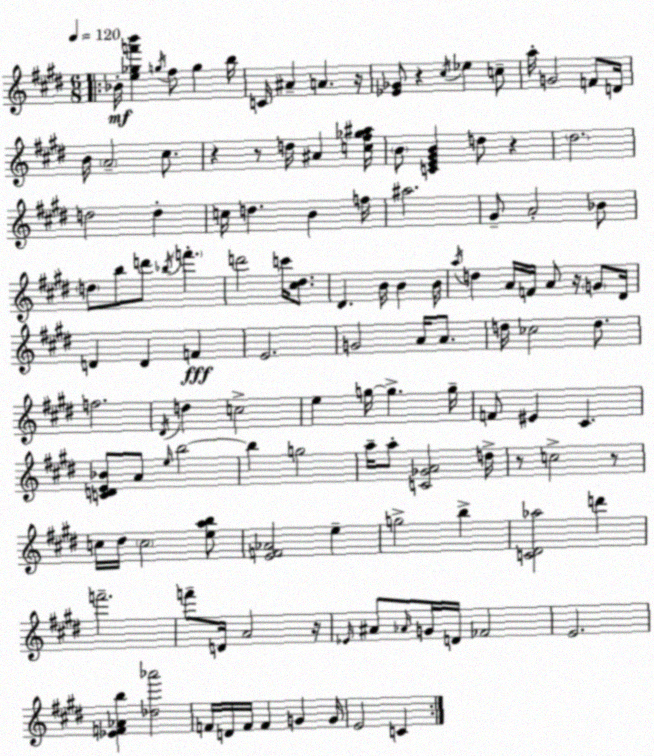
X:1
T:
M:6/8
L:1/8
Q:1/4=120
K:E
|: !mf!._B/2 [e_g=f'=b']2 {/=g/2} ^f =g2 =b/2 | =C/2 !tenuto!^A2 =A3 z/2 | [_E_G] z2 {/c/2} _e2 !tenuto!=c | .a/2 =G4 =F =D/2 |
B/2 !tenuto!A4 c3/2 | z2 z =d/2 ^A2 [=cf_g^a]/2 | B [=CEGB]2 =d z2 | d6 |
=d4 .=d2 | =c/2 =d3 B2 =f/2 | ^a6 | !tenuto!G .A4 _B |
=d b =d' {/_b/2} .=f'3 | =d'4 =c'/2 [^c^d]3/2 | D3 B/2 B2 B/2 | {/a/2} =d2 A/2 =F/2 A z/2 =G ^D/2 |
=D2 =D2 !fff!=F2 | E6 | =G4 A/2 A3/2 | =d/2 _c4 =d3/2 |
=f6 | {/D/2} =d2 !accent!=c4 | e2 =g/2- !accent!=g3 !tenuto!=g/2 | =F ^E2 C3 |
[=C=DE_B] A {e/2} =b4- | b2 =g4 | !tenuto!a/2 .a [=C_GA]4 !accent!=d/2 | z !accent!=c4 z |
=c/2 d/2 =c4 [eab] | [E=F_A]4 !tenuto!e2 | !accent!=g4 !accent!b2 | [=CD_a]4 =d'2 |
!tenuto!=f'6 | !tenuto!=f' =D/2 A4 z/2 | {_E/2} ^A {_A/2} =G/2 =D/2 _F4 | E6 |
[_E=F_Ab]2 [_d_a']4 | =F/2 =D/2 =F/2 =F2 =G2 =G/2 | E4 =C2 :|